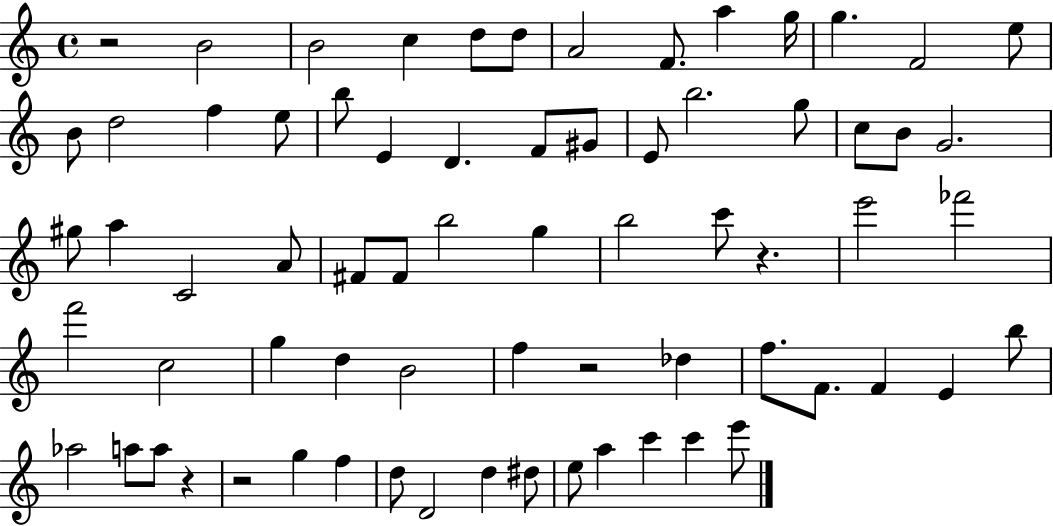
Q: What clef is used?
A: treble